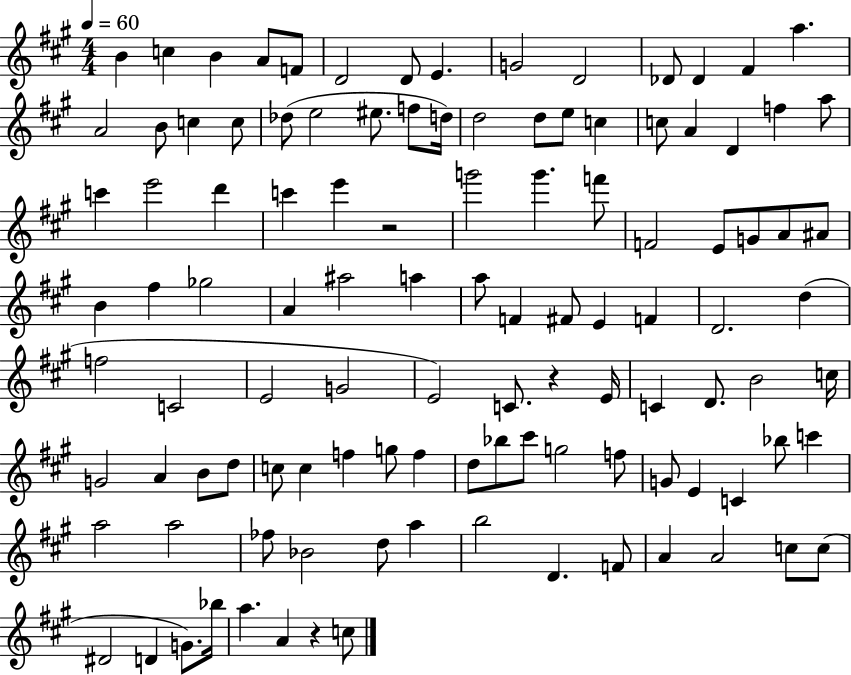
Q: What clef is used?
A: treble